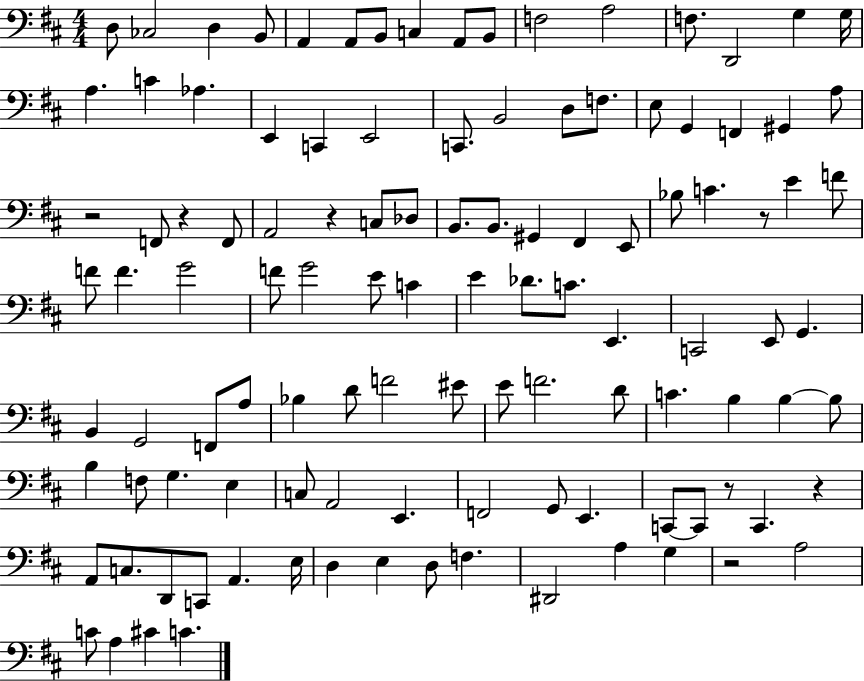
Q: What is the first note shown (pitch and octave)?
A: D3